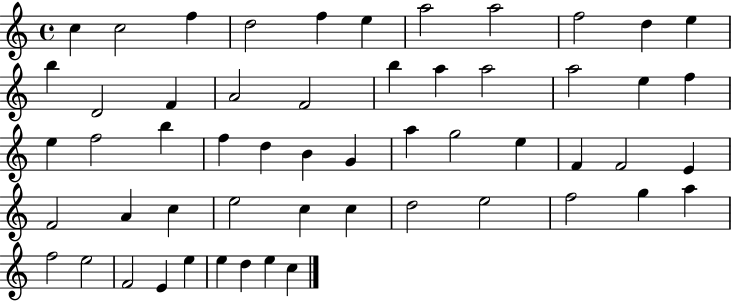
C5/q C5/h F5/q D5/h F5/q E5/q A5/h A5/h F5/h D5/q E5/q B5/q D4/h F4/q A4/h F4/h B5/q A5/q A5/h A5/h E5/q F5/q E5/q F5/h B5/q F5/q D5/q B4/q G4/q A5/q G5/h E5/q F4/q F4/h E4/q F4/h A4/q C5/q E5/h C5/q C5/q D5/h E5/h F5/h G5/q A5/q F5/h E5/h F4/h E4/q E5/q E5/q D5/q E5/q C5/q